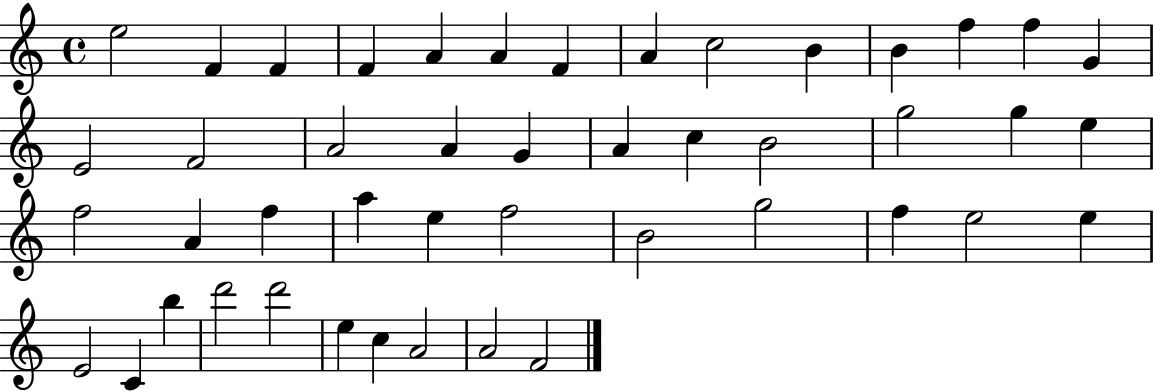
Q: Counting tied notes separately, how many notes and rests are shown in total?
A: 46